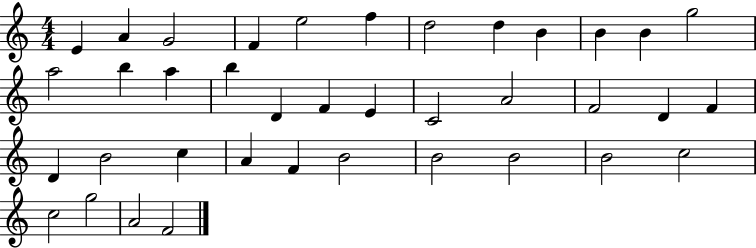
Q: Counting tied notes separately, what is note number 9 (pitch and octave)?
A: B4